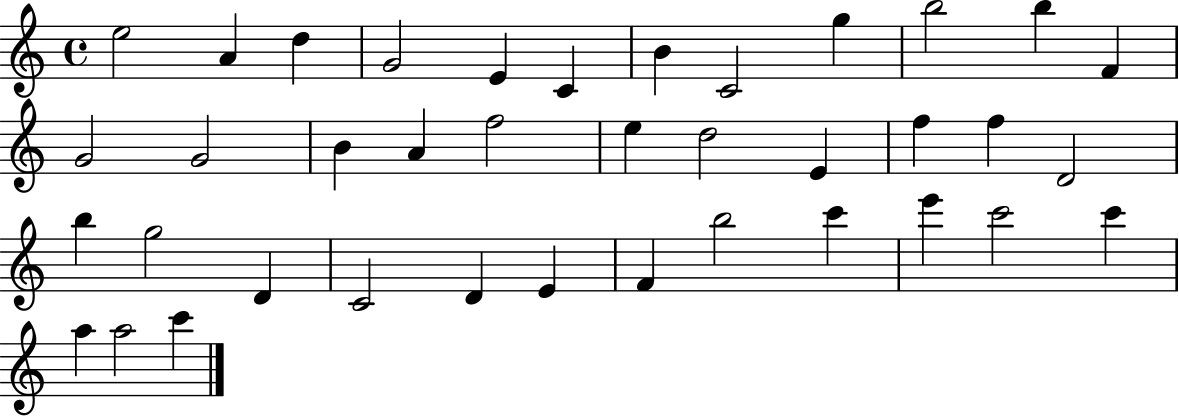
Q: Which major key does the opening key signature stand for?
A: C major